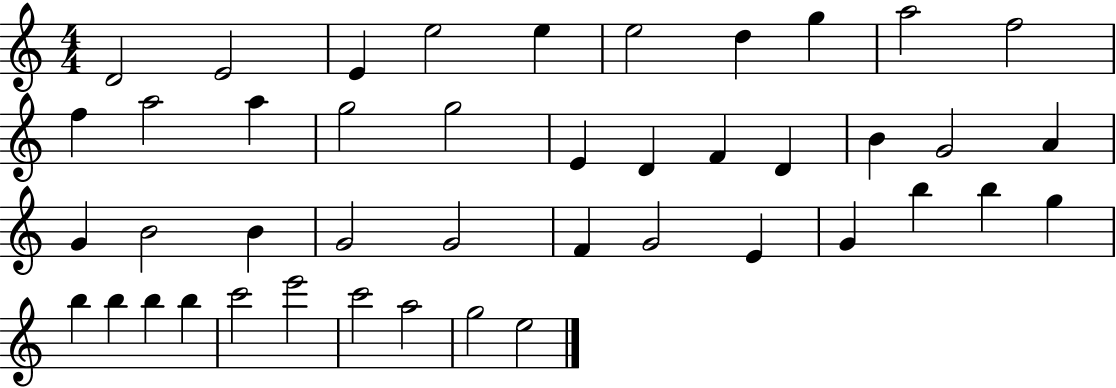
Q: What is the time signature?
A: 4/4